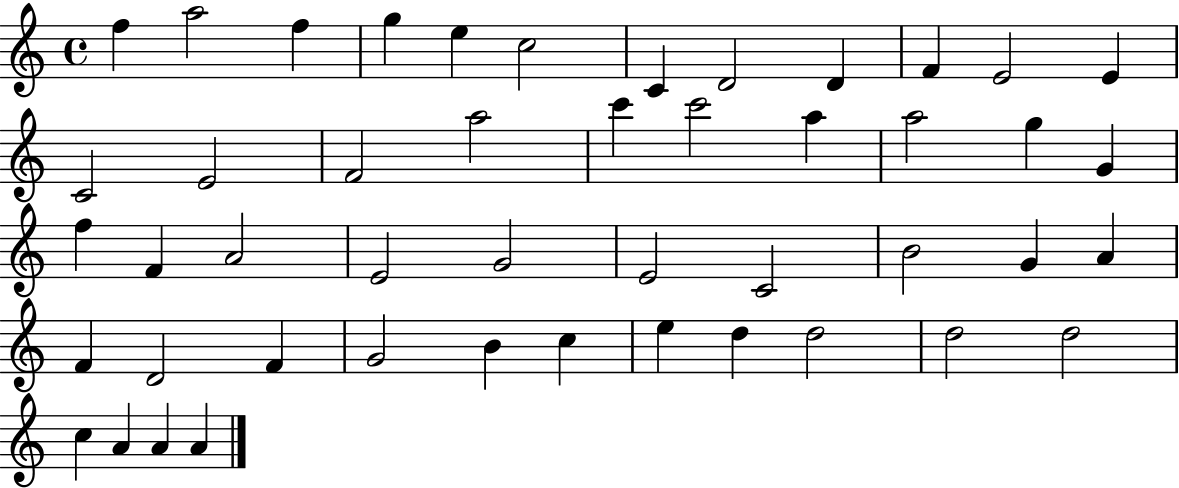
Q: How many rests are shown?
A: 0